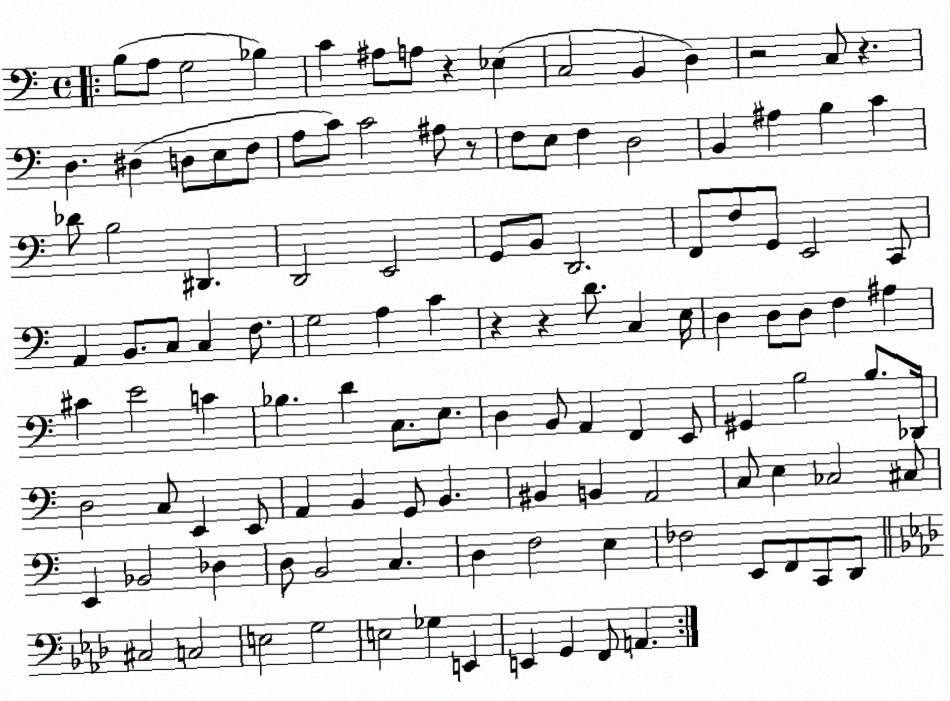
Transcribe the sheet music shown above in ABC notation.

X:1
T:
M:C
L:1/8
K:C clef=bass
|: (B, A, G,4 _B,2) | C2 ^A, =A, z2 (_E,2 | C,4 B,,2 D,2) | z4 C, z3 |
D,3 (^D,2 =D, E, F, | A, C) C4 ^A, z | F, E, F,2 D,4 | B,,2 ^A,2 B,2 C2 |
_D B,4 ^D,,3 | D,,4 E,,4 | G,, B,, D,,6 | F,, F, G,, E,,4 C,, |
A,,2 B,,3/2 C, C,2 F,3/2 | G,4 A,2 C2 | z2 z2 D3/2 C,2 E,/2 | D,2 D, D, F,2 ^A,2 |
^C2 E4 =C2 | _B,3 D2 C,3/2 E,3/2 | D,2 B,, A,,2 F,,2 E,, | ^G,,2 B,4 B,3/2 _D,,/2 |
D,4 C, E,,2 E,, | A,,2 B,,2 G,, B,,3 | ^B,,2 =B,,2 A,,4 | C, E,2 _C,4 ^C, |
E,,2 _B,,4 _D,2 | D, B,,4 C,3 | D,2 F,4 E,2 | _F,4 E,, =F,, C,, D,, ||
K:Ab clef=bass
^C,4 =C,4 | =E,4 G,4 | =E,4 _G,2 =E,,2 | =E,,2 G,,2 F,, =A,,3 :|